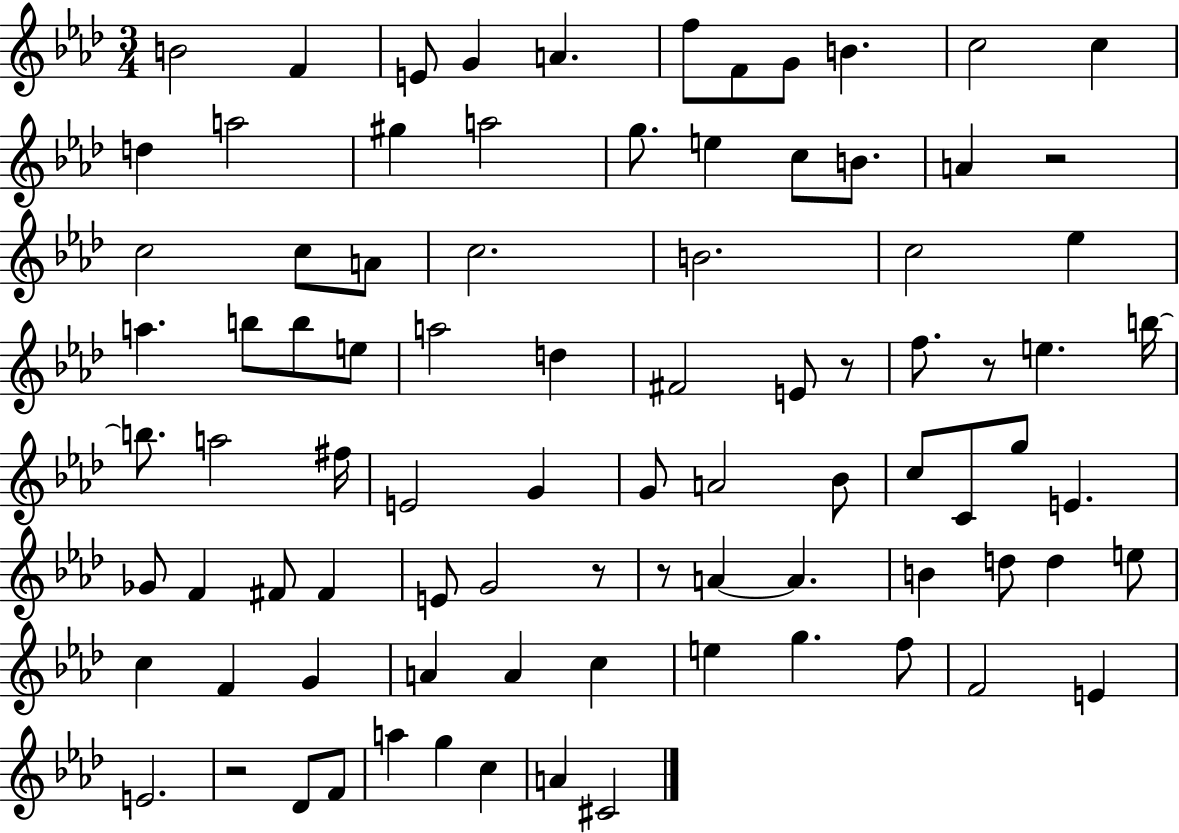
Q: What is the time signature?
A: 3/4